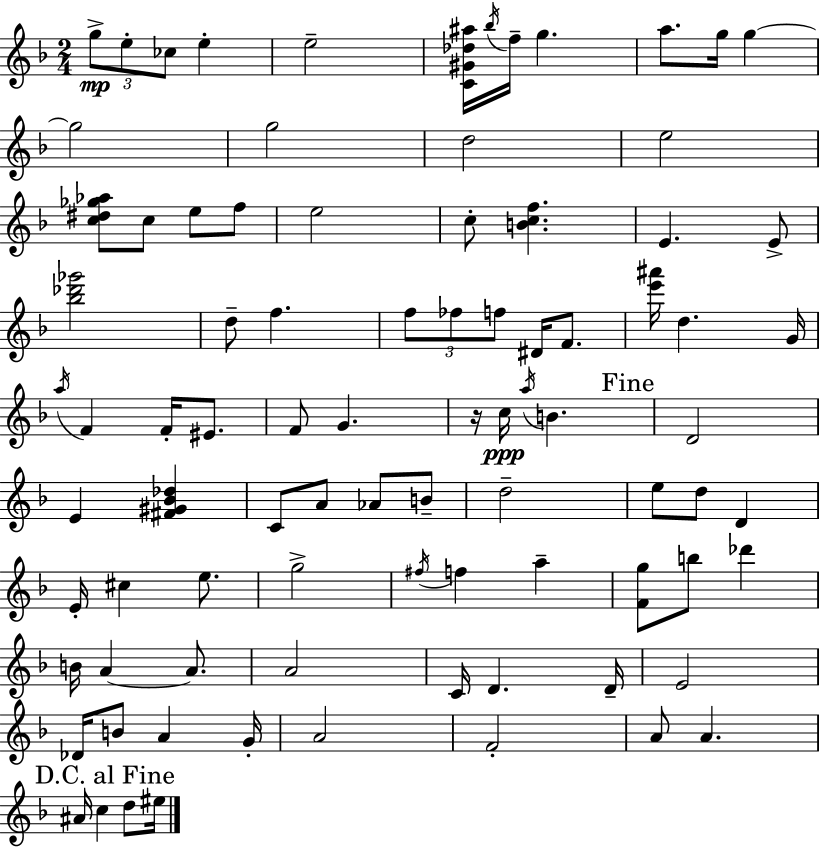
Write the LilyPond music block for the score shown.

{
  \clef treble
  \numericTimeSignature
  \time 2/4
  \key d \minor
  \tuplet 3/2 { g''8->\mp e''8-. ces''8 } e''4-. | e''2-- | <c' gis' des'' ais''>16 \acciaccatura { bes''16 } f''16-- g''4. | a''8. g''16 g''4~ | \break g''2 | g''2 | d''2 | e''2 | \break <c'' dis'' ges'' aes''>8 c''8 e''8 f''8 | e''2 | c''8-. <b' c'' f''>4. | e'4. e'8-> | \break <bes'' des''' ges'''>2 | d''8-- f''4. | \tuplet 3/2 { f''8 fes''8 f''8 } dis'16 f'8. | <e''' ais'''>16 d''4. g'16 | \break \acciaccatura { a''16 } f'4 f'16-. eis'8. | f'8 g'4. | r16 c''16\ppp \acciaccatura { a''16 } b'4. | \once \override Score.RehearsalMark.break-visibility = #begin-of-line-invisible \once \override Score.RehearsalMark.self-alignment-X = #RIGHT \mark "Fine" d'2 | \break e'4 <fis' gis' bes' des''>4 | c'8 a'8 aes'8 b'8-- | d''2-- | e''8 d''8 d'4 | \break e'16-. cis''4 e''8. | g''2-> | \acciaccatura { fis''16 } f''4 a''4-- | <f' g''>8 b''8 des'''4 | \break b'16 a'4~ a'8. | a'2 | c'16 d'4. d'16-- | e'2 | \break des'16 b'8 a'4 g'16-. | a'2 | f'2-. | a'8 a'4. | \break ais'16 c''4 d''8 eis''16 | \once \override Score.RehearsalMark.break-visibility = #begin-of-line-invisible \once \override Score.RehearsalMark.self-alignment-X = #RIGHT \mark "D.C. al Fine" \bar "|."
}